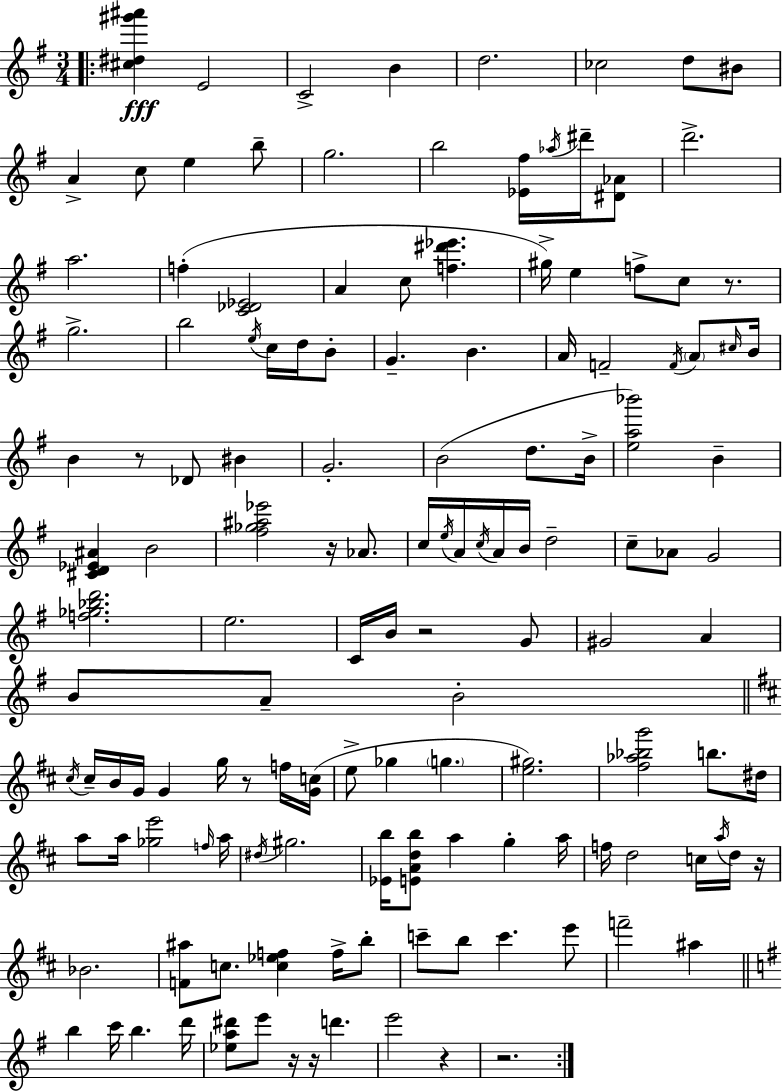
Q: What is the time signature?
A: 3/4